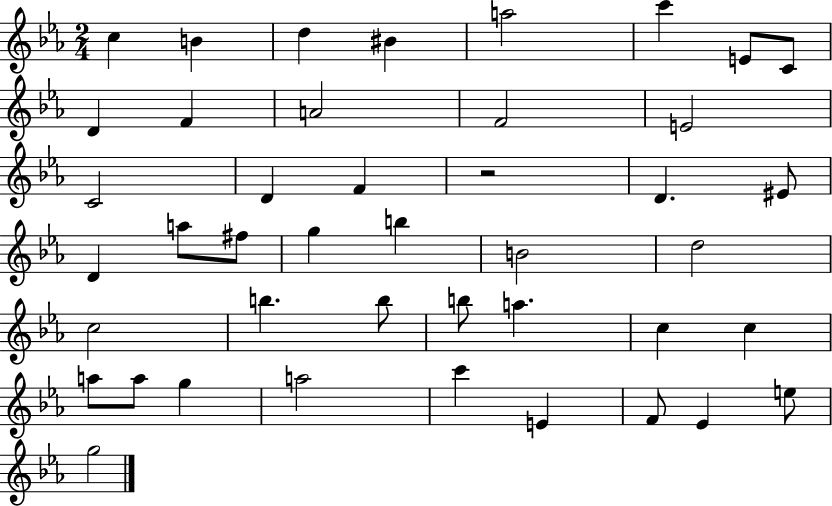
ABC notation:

X:1
T:
M:2/4
L:1/8
K:Eb
c2 =B2 | d2 ^B2 | =a4 | c'2 =E C |
D2 F2 | =A4 | F4 | =E4 |
C4 | D2 F2 | z4 | D3 ^E |
D2 =a ^f | g2 =b2 | =B4 | d4 |
c4 | =b3 =b | =b =a3 | c2 c2 |
=a =a g2 | =a4 | c'2 =E2 | F E2 =e |
g4 |]